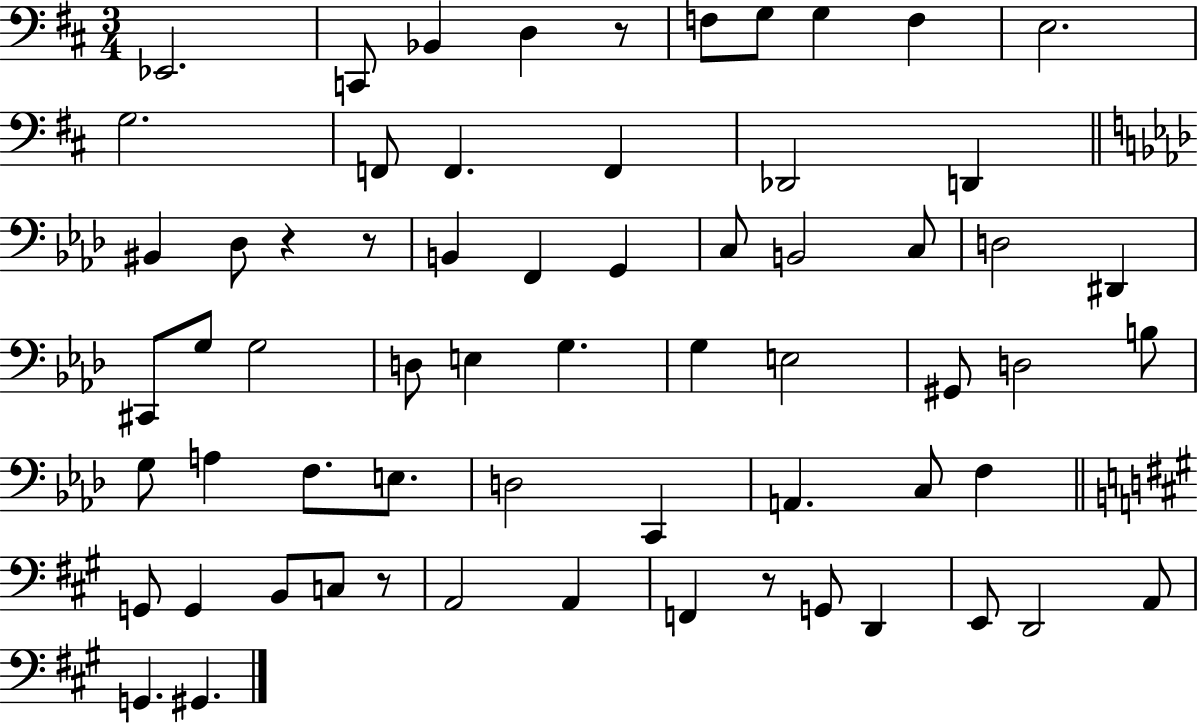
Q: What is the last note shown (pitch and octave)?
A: G#2